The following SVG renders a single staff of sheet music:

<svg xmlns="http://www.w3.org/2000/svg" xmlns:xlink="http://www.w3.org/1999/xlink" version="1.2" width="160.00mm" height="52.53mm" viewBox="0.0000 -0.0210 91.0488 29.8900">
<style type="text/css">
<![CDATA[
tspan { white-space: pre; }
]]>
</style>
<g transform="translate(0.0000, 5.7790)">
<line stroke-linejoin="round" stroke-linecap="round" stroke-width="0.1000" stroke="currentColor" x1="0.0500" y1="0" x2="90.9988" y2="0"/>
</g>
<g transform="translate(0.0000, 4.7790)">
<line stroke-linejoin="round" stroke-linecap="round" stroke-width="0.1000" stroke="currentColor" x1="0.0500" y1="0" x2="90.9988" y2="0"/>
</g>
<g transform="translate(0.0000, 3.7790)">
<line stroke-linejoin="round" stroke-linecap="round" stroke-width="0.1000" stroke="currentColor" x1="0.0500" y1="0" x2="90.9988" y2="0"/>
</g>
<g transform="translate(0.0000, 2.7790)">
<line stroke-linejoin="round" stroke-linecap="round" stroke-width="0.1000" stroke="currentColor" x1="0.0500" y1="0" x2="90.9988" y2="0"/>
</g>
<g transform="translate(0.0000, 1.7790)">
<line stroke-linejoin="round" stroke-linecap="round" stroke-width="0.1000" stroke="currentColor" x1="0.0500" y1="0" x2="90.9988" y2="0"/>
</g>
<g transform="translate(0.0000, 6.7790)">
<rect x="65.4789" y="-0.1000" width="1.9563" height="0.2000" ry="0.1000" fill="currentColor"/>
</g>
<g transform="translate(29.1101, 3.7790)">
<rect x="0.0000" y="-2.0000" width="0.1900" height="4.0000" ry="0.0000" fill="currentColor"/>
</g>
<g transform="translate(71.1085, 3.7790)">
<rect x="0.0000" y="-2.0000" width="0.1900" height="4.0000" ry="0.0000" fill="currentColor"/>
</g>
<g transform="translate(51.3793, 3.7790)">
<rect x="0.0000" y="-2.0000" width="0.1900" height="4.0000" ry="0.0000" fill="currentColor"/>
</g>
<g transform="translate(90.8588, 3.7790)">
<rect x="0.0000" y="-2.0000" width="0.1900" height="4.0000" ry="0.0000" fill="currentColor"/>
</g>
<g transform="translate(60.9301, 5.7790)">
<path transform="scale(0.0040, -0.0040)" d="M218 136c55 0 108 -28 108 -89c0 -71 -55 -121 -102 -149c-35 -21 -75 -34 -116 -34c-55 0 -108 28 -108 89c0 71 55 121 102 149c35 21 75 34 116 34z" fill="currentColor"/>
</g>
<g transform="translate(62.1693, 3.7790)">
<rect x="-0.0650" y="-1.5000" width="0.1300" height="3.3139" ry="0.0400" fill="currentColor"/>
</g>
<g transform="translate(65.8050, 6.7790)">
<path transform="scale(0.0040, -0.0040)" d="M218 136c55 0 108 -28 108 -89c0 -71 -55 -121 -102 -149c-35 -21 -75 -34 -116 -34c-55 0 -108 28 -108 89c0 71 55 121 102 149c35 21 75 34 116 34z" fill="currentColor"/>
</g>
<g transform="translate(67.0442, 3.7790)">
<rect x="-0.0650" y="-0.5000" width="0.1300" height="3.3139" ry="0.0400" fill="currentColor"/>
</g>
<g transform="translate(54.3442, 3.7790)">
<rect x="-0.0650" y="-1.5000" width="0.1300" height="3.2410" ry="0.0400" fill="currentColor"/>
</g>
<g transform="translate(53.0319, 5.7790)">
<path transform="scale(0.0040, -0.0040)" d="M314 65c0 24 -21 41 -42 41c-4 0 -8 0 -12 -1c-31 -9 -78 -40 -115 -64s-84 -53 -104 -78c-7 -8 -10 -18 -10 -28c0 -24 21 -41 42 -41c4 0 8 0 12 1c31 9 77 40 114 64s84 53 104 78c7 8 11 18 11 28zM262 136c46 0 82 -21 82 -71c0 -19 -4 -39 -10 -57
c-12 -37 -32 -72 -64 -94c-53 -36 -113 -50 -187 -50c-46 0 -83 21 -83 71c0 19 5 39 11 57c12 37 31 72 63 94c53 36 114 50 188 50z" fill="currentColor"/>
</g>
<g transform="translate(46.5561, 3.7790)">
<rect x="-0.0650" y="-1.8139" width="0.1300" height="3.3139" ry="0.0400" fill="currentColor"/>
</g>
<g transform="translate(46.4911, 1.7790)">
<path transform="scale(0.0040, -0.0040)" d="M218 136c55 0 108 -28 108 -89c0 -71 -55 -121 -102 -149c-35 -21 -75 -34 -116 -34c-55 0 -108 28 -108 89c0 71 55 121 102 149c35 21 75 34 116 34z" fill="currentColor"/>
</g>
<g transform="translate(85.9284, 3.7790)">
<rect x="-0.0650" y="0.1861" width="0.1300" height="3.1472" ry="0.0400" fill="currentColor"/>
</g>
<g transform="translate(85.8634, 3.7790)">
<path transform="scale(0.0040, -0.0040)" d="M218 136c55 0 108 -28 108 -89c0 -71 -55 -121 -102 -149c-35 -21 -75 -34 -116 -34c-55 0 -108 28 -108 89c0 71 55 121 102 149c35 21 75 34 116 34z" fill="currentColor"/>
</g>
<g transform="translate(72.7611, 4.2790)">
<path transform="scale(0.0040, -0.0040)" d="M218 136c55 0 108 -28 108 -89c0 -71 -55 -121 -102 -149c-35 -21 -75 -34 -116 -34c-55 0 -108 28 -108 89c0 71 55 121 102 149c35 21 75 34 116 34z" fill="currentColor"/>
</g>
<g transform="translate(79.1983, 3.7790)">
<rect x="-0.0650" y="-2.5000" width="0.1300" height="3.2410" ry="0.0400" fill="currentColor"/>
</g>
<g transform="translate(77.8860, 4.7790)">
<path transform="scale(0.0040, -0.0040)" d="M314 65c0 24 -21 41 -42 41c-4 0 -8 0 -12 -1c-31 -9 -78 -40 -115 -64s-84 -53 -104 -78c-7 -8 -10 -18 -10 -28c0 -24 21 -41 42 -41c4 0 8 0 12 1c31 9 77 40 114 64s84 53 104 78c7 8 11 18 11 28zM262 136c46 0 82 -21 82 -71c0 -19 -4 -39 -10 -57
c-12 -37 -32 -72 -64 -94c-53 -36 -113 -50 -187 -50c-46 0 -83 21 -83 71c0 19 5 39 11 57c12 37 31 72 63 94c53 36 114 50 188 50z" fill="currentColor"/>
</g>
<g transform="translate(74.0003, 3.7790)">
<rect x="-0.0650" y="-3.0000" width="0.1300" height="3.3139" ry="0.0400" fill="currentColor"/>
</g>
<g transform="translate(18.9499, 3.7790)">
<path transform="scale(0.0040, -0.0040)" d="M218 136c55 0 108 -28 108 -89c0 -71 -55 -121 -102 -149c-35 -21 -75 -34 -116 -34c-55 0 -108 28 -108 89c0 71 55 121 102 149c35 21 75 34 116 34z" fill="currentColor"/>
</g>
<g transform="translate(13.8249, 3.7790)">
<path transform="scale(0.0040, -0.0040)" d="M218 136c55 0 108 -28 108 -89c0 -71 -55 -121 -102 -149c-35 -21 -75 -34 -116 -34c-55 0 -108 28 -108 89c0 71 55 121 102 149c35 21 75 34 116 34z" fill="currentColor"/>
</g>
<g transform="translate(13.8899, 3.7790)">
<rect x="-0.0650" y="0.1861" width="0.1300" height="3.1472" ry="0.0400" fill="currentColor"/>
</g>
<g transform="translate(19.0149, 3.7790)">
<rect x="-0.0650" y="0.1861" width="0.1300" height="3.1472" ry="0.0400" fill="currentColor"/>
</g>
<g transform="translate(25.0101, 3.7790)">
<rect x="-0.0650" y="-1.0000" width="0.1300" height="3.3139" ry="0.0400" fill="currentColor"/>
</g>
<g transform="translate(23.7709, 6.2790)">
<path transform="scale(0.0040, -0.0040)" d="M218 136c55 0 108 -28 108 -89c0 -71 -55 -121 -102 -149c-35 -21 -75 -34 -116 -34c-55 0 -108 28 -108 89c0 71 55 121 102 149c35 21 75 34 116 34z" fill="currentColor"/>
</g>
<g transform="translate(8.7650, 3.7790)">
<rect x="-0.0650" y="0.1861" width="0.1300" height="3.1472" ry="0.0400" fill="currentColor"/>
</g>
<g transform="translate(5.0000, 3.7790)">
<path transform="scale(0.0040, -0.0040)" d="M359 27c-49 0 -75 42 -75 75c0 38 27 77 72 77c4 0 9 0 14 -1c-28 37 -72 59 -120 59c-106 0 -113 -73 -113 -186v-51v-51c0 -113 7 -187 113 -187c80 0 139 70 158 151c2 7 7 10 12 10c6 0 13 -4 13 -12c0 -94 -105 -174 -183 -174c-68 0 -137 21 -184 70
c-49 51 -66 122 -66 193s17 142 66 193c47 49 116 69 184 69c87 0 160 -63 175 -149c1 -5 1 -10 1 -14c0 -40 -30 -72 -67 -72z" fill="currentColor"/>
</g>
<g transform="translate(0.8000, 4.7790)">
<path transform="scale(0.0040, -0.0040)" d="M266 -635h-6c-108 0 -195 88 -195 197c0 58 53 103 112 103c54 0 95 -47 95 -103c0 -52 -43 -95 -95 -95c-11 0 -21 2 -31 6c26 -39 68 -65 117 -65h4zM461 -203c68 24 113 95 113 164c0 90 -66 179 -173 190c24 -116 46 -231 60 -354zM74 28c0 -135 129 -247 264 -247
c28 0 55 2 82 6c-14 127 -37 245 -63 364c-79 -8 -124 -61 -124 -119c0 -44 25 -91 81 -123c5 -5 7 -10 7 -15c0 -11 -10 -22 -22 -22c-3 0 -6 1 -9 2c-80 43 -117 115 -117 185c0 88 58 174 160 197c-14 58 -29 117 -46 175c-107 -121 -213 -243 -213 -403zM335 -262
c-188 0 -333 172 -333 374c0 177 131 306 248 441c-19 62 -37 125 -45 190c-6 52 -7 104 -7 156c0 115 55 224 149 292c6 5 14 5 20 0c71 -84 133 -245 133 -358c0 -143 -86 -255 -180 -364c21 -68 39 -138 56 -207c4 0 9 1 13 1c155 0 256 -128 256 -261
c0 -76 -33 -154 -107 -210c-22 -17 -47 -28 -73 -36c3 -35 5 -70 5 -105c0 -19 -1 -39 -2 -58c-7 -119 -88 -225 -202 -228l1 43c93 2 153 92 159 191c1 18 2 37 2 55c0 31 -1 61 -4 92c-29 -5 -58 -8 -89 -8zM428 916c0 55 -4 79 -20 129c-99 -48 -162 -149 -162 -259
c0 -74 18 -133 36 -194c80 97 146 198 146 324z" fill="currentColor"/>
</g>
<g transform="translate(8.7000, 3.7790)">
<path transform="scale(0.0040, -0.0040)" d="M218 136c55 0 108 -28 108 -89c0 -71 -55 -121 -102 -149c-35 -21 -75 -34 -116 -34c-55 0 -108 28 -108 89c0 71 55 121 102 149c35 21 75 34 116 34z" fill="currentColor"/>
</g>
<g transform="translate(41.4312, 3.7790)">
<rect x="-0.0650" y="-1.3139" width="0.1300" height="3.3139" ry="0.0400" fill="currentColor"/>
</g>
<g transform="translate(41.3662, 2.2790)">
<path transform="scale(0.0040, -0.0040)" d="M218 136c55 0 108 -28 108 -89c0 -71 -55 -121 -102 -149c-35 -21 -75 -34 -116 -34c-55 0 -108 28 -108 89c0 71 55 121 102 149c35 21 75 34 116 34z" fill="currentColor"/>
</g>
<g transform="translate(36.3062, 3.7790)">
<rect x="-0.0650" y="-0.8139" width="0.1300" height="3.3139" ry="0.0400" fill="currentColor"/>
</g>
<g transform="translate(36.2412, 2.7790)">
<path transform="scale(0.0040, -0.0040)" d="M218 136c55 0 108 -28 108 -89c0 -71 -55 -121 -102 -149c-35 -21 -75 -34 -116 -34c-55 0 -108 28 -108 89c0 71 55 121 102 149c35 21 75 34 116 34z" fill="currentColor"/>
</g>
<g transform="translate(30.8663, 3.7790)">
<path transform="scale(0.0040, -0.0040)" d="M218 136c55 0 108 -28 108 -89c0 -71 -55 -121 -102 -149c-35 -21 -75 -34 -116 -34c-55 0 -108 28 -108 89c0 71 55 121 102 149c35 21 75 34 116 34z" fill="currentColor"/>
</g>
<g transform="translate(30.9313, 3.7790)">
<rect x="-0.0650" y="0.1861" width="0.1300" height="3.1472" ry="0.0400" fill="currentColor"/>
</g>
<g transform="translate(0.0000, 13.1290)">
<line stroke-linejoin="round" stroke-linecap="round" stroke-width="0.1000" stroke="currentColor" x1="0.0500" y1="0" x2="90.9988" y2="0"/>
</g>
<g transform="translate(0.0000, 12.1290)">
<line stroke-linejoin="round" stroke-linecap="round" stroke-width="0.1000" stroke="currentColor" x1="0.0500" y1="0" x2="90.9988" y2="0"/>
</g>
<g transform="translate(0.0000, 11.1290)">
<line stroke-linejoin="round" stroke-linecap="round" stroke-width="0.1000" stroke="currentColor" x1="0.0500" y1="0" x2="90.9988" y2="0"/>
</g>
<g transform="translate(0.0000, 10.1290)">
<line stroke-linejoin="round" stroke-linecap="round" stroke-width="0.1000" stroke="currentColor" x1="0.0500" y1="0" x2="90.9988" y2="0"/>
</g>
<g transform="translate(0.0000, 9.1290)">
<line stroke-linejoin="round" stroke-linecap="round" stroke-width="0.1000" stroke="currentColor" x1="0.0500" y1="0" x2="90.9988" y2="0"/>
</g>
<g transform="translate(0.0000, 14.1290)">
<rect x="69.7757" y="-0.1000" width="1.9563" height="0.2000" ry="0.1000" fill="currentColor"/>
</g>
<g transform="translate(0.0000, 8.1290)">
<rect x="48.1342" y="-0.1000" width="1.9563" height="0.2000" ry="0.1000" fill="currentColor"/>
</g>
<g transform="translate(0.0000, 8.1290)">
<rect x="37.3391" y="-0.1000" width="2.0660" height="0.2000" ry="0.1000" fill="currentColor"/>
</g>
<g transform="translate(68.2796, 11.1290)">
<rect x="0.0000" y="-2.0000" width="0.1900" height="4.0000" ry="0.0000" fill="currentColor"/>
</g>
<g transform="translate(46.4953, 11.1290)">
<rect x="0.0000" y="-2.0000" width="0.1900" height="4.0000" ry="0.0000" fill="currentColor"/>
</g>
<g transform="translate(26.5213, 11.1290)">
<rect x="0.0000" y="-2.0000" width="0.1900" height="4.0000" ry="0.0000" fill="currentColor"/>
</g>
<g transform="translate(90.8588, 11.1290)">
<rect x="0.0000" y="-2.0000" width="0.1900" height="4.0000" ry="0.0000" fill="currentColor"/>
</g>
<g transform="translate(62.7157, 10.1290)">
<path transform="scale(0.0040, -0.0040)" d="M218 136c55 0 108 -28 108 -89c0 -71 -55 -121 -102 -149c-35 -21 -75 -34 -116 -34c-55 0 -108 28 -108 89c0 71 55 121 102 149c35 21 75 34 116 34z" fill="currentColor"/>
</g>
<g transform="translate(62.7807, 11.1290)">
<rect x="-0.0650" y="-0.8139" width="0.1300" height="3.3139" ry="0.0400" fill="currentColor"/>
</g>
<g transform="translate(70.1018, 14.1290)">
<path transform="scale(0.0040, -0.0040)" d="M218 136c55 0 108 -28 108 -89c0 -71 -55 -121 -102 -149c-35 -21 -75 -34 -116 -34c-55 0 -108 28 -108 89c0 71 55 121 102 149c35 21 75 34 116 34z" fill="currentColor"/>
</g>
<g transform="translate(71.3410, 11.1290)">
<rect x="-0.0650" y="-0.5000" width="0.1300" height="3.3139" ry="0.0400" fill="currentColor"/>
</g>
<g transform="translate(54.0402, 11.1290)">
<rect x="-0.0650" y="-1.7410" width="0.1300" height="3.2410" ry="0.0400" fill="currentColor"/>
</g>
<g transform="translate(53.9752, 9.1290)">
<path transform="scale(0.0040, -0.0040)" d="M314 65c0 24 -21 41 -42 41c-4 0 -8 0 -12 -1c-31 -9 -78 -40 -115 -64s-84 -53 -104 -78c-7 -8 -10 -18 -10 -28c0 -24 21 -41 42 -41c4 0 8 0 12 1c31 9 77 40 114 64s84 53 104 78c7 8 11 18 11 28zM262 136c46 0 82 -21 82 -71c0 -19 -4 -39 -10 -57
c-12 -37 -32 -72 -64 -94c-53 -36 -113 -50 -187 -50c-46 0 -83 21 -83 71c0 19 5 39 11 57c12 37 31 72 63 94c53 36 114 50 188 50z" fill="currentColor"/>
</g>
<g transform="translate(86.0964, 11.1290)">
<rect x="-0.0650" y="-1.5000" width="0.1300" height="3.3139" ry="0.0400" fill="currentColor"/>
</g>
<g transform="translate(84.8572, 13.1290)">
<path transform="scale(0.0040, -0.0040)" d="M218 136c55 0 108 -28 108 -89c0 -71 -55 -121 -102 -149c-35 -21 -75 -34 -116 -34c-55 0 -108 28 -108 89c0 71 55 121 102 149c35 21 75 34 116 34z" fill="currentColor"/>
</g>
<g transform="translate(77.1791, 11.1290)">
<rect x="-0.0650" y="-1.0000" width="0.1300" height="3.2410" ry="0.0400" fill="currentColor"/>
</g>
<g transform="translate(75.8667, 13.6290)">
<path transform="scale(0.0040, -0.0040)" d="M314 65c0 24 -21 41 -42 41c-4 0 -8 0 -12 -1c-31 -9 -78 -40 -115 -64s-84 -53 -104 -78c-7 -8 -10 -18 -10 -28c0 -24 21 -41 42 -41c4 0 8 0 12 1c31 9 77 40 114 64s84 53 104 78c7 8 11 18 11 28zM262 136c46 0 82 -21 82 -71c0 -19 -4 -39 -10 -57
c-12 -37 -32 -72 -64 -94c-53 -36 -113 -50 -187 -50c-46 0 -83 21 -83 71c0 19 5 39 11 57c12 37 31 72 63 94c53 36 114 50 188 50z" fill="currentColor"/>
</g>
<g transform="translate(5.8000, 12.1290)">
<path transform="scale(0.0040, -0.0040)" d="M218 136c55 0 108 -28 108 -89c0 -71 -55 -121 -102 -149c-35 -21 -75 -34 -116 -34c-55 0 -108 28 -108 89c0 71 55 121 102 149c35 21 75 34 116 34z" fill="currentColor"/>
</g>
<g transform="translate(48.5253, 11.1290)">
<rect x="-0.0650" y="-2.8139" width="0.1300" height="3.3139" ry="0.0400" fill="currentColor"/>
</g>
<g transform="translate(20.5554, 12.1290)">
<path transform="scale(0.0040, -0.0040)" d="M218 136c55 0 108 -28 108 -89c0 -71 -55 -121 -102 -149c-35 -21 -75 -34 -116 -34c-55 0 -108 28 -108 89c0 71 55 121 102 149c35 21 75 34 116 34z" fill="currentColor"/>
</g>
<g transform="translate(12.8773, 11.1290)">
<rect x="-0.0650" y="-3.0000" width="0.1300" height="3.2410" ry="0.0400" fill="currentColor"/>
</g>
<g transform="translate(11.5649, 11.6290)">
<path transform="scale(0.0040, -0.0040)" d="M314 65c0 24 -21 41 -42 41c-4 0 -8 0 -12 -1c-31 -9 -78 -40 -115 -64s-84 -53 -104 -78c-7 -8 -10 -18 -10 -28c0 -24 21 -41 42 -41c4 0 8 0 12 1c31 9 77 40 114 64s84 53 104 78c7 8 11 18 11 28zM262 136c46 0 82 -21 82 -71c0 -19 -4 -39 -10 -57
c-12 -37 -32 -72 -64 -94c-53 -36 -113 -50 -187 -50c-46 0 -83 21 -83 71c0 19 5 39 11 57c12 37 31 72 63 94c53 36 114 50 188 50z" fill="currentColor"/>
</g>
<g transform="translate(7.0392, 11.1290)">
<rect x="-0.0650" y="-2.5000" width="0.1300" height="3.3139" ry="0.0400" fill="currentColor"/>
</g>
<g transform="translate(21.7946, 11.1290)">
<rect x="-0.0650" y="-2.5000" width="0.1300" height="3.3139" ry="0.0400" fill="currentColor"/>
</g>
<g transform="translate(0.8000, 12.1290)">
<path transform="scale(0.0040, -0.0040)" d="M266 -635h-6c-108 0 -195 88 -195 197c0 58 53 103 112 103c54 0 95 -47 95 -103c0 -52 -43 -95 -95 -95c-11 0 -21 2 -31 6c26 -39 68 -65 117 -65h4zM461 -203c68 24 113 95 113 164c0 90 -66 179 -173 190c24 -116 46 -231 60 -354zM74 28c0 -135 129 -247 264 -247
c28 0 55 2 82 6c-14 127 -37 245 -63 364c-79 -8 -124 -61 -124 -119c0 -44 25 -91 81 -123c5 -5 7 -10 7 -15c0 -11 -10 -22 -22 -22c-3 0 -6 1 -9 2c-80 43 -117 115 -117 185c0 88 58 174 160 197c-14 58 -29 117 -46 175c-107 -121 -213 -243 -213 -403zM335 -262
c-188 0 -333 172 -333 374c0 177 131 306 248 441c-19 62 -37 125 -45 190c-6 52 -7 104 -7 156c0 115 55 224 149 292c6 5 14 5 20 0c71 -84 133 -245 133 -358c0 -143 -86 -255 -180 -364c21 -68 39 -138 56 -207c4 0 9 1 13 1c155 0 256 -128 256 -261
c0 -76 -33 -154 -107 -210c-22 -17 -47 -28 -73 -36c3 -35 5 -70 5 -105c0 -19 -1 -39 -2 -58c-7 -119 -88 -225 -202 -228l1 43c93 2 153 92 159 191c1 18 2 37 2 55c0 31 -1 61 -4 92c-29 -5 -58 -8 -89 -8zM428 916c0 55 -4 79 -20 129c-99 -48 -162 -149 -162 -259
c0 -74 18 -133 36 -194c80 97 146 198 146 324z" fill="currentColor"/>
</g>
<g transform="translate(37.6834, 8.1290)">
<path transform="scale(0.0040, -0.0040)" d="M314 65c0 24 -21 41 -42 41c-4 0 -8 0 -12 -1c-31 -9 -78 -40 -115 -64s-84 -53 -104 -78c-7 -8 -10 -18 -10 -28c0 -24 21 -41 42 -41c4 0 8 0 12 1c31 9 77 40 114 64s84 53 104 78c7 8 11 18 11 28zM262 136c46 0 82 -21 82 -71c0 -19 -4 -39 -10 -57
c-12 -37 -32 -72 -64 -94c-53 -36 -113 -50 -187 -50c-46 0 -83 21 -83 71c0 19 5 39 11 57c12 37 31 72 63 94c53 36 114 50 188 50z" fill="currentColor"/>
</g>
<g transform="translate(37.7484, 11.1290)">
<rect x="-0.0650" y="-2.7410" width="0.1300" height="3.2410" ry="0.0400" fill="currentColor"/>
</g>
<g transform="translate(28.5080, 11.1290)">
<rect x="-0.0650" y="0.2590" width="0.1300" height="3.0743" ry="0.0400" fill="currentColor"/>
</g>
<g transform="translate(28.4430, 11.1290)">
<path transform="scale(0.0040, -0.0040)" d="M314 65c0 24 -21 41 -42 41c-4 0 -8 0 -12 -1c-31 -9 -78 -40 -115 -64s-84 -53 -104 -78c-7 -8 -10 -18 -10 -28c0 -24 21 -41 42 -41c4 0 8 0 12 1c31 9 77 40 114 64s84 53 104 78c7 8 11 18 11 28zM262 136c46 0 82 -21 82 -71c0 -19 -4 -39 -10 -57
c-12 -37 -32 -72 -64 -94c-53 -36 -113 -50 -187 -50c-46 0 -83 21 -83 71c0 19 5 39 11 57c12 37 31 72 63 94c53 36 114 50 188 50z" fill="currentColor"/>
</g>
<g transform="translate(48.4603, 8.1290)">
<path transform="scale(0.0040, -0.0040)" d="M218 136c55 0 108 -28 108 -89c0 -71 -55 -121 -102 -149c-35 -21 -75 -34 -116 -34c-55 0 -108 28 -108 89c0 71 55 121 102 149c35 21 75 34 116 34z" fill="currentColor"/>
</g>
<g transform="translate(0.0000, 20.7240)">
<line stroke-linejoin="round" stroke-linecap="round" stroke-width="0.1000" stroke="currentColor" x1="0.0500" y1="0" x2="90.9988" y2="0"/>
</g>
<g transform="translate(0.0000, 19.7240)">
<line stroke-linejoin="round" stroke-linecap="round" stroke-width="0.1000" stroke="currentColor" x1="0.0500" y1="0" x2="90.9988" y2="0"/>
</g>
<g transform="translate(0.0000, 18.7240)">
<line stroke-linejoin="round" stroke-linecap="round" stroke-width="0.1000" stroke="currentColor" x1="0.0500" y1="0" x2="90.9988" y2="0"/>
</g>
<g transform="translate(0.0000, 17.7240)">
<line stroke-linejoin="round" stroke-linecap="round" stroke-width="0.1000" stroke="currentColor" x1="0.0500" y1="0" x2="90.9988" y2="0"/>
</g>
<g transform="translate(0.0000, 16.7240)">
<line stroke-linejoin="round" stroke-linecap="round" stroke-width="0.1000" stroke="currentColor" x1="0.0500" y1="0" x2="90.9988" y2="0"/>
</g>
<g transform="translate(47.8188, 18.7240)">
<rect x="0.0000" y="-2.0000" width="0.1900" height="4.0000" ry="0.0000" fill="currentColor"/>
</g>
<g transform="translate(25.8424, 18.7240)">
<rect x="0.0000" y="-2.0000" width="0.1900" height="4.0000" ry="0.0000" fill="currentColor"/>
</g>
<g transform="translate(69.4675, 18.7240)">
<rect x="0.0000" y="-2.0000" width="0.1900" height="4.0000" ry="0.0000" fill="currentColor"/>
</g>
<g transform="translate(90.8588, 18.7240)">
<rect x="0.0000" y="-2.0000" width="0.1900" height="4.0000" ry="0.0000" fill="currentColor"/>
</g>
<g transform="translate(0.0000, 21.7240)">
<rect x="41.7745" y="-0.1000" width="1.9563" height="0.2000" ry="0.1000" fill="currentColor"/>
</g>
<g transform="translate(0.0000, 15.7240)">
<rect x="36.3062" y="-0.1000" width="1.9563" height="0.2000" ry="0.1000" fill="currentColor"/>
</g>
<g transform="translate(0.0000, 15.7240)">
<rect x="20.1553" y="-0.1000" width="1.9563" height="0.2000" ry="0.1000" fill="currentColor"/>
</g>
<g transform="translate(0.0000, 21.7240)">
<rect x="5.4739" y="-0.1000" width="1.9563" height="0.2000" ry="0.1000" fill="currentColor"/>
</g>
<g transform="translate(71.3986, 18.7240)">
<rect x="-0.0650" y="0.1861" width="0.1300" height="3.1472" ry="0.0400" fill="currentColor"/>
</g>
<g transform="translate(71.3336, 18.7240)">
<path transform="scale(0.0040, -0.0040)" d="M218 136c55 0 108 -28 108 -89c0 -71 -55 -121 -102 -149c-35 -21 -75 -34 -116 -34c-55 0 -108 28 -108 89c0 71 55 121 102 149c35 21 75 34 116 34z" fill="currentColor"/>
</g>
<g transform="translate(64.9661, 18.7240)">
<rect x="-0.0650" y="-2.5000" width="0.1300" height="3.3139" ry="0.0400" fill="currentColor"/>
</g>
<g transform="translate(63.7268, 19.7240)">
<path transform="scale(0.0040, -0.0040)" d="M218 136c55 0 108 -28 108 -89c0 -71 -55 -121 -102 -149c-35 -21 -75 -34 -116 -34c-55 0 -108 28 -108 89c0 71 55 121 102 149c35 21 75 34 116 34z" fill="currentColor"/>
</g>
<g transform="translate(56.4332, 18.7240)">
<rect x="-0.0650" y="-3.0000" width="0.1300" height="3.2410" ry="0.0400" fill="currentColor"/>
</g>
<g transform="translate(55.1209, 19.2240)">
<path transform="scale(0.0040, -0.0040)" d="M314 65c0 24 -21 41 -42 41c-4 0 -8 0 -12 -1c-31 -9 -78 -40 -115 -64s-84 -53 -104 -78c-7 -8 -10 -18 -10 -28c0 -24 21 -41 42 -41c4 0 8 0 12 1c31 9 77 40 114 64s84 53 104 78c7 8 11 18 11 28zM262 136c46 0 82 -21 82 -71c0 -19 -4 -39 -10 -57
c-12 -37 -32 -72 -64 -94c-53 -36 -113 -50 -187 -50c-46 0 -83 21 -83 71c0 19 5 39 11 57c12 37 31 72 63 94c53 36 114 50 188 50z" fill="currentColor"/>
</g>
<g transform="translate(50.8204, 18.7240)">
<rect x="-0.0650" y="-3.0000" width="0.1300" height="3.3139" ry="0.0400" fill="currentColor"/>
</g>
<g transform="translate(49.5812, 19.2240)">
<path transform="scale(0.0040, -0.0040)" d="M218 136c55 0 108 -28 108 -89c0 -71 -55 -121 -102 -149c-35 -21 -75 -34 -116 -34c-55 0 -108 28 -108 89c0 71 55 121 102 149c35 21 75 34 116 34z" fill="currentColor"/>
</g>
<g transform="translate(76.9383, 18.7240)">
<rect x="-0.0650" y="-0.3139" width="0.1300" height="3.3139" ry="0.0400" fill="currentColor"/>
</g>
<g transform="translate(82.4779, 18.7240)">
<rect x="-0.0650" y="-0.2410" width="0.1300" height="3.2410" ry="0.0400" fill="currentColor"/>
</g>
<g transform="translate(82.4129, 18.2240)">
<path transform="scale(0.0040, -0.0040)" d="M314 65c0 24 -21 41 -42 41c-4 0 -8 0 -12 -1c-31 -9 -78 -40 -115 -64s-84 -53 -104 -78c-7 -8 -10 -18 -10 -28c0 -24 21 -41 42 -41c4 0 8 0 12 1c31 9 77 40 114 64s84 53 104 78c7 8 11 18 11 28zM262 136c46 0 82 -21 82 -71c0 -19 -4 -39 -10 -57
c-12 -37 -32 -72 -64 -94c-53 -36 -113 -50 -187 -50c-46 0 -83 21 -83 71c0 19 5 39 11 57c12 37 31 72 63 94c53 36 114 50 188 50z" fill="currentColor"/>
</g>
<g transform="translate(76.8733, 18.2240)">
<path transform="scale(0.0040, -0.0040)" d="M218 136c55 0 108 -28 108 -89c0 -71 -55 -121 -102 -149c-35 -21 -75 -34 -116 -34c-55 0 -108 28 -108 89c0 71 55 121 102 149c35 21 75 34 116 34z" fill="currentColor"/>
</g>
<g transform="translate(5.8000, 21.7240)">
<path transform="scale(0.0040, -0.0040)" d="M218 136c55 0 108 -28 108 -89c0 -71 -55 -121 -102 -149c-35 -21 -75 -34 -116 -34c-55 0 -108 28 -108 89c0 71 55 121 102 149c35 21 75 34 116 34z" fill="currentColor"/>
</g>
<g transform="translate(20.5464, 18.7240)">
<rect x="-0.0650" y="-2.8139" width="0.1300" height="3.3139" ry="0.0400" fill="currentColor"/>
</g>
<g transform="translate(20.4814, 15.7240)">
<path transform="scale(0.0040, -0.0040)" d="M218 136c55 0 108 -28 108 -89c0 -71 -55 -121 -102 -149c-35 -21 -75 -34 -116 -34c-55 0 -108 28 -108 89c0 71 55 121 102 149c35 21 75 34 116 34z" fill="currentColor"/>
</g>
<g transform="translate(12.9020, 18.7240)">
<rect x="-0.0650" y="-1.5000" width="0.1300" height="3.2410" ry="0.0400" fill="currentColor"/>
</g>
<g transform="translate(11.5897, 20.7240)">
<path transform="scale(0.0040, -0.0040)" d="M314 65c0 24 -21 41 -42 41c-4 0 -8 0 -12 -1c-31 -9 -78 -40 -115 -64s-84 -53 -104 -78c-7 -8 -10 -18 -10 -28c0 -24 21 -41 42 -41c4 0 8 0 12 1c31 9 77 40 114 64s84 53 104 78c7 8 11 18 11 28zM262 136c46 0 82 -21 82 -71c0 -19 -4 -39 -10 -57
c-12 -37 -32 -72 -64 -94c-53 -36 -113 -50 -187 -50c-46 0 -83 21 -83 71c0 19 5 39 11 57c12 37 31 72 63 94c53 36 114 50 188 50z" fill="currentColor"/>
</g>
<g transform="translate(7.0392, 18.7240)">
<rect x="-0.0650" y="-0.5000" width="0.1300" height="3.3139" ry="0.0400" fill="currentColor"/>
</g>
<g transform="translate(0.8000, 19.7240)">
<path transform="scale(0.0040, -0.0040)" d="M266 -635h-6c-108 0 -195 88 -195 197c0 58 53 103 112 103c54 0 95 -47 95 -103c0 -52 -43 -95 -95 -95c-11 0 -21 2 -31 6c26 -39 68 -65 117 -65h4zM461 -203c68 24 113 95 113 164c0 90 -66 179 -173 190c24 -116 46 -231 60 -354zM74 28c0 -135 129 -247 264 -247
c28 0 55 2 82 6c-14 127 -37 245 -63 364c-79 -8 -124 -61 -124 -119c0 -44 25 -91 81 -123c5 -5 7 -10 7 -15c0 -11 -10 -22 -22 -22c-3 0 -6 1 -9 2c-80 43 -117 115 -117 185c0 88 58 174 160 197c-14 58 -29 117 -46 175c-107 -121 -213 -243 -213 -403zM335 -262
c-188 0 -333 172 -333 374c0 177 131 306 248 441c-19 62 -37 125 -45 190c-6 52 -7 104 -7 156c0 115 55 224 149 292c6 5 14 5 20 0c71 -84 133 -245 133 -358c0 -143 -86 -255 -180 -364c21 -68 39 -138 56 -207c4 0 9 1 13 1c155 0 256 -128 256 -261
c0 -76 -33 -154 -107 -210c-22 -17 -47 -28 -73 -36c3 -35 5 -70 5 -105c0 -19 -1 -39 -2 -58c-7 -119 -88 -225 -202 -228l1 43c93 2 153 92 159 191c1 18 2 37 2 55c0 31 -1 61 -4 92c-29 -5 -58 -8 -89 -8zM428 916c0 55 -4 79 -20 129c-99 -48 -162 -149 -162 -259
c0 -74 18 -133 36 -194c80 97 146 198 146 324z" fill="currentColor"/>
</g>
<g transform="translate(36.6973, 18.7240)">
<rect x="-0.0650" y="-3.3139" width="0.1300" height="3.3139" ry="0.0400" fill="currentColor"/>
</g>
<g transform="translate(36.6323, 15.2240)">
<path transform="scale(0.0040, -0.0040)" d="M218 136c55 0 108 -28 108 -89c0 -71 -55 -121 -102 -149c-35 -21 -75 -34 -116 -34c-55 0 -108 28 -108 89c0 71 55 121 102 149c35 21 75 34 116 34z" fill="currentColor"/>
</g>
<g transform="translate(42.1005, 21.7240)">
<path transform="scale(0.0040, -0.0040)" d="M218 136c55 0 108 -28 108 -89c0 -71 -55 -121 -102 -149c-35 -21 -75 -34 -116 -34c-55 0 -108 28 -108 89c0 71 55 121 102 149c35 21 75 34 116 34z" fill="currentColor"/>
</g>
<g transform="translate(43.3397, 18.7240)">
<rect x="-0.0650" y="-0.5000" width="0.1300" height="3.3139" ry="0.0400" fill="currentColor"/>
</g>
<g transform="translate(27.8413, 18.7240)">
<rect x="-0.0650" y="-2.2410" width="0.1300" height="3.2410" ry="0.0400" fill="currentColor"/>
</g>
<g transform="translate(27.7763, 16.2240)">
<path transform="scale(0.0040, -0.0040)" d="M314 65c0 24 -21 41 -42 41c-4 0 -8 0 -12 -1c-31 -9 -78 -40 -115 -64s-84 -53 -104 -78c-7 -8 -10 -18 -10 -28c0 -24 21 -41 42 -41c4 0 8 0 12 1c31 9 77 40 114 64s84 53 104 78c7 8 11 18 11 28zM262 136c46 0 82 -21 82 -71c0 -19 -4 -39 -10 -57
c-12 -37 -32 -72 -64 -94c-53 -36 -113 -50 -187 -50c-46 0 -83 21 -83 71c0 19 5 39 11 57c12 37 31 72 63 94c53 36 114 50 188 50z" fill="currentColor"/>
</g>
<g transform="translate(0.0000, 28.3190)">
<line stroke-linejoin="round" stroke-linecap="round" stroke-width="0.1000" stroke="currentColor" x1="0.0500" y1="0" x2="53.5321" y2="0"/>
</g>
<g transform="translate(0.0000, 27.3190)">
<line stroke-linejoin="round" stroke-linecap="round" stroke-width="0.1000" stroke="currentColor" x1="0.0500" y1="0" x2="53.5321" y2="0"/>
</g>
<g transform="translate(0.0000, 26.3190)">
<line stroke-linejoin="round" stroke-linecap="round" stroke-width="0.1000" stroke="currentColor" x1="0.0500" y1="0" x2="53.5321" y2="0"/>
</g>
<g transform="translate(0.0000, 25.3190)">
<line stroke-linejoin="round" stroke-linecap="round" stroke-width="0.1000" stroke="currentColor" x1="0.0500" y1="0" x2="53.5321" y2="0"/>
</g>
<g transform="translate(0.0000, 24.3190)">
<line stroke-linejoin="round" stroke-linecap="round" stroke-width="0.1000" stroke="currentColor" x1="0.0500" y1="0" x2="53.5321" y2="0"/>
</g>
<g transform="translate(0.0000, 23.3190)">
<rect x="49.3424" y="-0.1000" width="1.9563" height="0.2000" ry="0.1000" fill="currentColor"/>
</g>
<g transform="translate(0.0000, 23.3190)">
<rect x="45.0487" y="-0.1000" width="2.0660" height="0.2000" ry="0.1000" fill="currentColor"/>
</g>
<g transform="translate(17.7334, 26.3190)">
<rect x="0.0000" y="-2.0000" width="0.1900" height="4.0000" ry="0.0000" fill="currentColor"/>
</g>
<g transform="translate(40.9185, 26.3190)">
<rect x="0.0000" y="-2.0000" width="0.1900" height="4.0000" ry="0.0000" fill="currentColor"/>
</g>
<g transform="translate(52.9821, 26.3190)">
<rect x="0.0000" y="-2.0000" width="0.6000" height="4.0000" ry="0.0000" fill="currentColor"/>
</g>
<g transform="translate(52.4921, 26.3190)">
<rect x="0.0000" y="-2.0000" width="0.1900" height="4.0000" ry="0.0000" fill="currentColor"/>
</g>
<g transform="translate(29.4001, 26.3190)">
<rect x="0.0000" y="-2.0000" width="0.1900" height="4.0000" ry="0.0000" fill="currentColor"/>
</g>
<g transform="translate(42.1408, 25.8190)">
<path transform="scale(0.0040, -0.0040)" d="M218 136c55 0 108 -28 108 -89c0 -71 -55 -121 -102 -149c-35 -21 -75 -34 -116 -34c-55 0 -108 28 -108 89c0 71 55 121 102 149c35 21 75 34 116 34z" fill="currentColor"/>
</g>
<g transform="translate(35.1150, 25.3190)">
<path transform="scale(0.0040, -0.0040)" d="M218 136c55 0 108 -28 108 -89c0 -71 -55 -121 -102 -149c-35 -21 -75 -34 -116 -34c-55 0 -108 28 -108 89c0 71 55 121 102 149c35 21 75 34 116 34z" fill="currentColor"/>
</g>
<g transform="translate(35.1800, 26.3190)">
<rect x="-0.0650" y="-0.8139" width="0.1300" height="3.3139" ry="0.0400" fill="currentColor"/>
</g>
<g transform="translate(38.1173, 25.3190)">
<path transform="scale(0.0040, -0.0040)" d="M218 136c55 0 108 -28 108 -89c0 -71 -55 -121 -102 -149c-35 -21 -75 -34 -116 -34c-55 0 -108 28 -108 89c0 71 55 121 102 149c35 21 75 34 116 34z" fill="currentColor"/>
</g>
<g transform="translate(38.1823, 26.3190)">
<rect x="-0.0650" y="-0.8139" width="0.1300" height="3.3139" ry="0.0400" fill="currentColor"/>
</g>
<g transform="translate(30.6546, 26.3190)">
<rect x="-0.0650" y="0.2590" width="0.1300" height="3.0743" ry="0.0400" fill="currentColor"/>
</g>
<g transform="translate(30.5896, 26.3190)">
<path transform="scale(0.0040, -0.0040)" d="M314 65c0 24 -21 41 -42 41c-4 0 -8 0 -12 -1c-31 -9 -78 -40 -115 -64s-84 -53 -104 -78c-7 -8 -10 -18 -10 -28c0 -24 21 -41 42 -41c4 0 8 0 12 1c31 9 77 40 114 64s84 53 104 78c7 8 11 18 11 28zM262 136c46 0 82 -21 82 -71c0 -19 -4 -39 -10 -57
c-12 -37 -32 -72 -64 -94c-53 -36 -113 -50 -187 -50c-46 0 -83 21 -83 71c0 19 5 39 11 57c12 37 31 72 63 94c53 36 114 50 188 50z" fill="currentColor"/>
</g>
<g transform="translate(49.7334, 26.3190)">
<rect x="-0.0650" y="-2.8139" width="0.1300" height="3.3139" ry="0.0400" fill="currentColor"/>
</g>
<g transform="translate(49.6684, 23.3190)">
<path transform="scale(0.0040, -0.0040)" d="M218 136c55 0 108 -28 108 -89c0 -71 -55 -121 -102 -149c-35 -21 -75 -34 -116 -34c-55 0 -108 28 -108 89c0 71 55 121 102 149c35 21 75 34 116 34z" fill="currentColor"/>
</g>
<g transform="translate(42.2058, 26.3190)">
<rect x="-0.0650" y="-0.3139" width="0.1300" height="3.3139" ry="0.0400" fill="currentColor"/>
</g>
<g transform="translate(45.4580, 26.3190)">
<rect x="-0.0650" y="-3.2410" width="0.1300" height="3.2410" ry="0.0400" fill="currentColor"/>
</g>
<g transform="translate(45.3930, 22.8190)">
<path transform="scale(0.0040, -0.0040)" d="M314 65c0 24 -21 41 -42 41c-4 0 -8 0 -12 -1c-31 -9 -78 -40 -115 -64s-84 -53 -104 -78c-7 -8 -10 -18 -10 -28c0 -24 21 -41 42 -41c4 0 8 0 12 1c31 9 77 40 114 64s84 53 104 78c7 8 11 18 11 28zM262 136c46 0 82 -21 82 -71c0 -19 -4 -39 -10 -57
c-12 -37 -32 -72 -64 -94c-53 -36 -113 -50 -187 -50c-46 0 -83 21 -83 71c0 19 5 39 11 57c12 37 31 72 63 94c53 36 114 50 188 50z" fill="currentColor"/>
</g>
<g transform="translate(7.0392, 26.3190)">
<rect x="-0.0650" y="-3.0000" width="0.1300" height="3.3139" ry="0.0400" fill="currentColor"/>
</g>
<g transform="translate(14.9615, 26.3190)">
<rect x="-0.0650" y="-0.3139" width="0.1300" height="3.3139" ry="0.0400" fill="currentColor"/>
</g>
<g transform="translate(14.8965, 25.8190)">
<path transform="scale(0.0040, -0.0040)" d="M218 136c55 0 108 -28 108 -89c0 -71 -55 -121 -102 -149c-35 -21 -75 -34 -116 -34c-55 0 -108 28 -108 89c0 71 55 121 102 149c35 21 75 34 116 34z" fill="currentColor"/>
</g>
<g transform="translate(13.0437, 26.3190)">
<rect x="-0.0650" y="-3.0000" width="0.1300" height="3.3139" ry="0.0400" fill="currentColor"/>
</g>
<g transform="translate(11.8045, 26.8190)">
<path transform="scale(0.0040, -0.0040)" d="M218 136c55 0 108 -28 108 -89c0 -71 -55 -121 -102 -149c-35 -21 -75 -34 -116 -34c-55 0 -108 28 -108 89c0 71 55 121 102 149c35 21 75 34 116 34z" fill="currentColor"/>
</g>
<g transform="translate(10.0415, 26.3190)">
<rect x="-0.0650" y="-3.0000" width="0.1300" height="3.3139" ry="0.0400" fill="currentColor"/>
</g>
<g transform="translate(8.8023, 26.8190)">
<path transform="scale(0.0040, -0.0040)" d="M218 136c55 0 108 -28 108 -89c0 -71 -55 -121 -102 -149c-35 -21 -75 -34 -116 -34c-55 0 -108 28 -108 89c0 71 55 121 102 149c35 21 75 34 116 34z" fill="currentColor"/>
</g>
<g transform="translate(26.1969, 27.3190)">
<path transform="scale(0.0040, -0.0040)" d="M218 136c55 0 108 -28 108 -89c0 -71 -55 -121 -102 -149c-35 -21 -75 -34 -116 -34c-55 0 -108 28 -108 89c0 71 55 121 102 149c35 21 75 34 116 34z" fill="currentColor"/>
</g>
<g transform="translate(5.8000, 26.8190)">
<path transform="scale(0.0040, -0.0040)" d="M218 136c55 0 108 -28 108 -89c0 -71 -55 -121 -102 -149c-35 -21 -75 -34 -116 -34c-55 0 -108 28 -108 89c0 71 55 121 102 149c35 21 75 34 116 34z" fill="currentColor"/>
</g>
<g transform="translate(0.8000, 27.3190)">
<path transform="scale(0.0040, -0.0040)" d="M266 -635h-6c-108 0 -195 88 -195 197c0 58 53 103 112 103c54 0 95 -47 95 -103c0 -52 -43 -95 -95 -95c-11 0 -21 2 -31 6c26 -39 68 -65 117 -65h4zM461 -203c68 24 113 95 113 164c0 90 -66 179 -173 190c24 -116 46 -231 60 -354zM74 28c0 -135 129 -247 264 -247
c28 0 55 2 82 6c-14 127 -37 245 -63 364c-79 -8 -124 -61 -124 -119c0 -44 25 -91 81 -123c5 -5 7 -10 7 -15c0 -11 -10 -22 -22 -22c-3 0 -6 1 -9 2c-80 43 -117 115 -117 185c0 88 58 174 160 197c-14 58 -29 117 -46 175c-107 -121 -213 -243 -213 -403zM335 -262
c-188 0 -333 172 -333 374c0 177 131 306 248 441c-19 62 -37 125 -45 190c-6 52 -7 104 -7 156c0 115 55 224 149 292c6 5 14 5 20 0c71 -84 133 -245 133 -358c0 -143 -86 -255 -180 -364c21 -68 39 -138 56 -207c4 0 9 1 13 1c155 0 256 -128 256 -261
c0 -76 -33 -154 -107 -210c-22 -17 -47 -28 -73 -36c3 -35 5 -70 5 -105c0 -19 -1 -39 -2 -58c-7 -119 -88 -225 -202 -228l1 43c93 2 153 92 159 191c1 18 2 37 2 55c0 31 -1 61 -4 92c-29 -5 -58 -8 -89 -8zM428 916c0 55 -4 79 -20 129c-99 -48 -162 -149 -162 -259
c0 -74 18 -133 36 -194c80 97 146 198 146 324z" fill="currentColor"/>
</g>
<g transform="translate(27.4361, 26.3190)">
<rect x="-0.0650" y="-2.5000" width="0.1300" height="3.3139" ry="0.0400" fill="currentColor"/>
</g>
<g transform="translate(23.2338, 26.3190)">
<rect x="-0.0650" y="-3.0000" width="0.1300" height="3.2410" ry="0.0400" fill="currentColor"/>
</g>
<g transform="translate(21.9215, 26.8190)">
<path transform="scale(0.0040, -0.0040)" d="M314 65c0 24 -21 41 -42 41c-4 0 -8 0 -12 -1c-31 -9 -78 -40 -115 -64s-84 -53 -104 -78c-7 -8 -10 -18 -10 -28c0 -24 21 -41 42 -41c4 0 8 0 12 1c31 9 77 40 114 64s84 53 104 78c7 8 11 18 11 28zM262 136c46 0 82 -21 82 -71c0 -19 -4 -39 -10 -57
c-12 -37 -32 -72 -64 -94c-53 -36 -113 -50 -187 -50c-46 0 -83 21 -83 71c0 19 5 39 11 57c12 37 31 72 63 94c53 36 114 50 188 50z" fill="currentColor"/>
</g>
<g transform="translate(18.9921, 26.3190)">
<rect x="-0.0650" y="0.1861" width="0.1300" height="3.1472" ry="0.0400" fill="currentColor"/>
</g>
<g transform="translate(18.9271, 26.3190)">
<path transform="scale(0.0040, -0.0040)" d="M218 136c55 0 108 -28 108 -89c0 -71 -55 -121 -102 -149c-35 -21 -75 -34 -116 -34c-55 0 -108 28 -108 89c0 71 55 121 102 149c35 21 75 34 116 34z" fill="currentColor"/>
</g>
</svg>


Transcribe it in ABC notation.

X:1
T:
M:C
L:1/8
K:C
B2 B2 B2 D2 | B2 d2 e2 f2 | E4 E2 C2 | A2 G4 B2 |
G2 A4 G2 | B4 a4 | a2 f4 d2 | C2 D4 E2 |
C2 E4 a2 | g4 b2 C2 | A2 A4 G2 | B2 c2 c4 |
A2 A2 A2 c2 | B2 A4 G2 | B4 d2 d2 | c2 b4 a2 |]